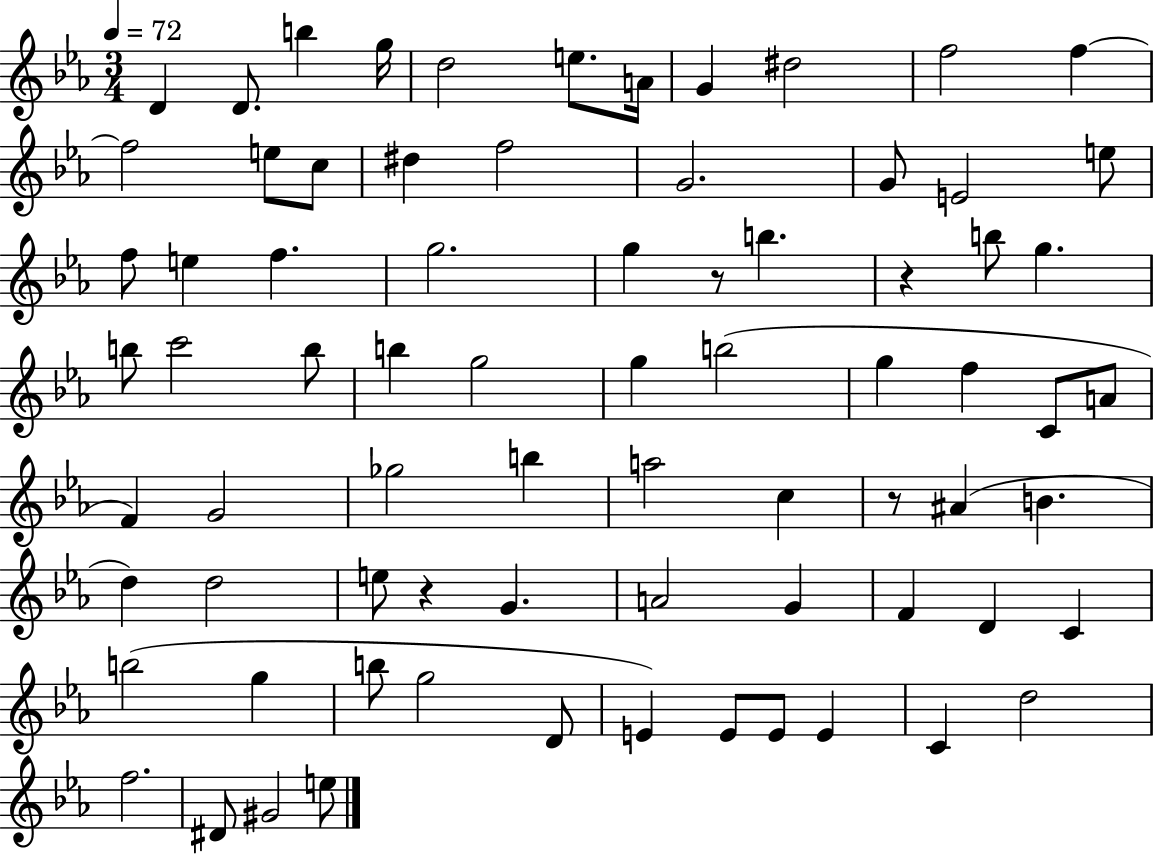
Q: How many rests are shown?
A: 4